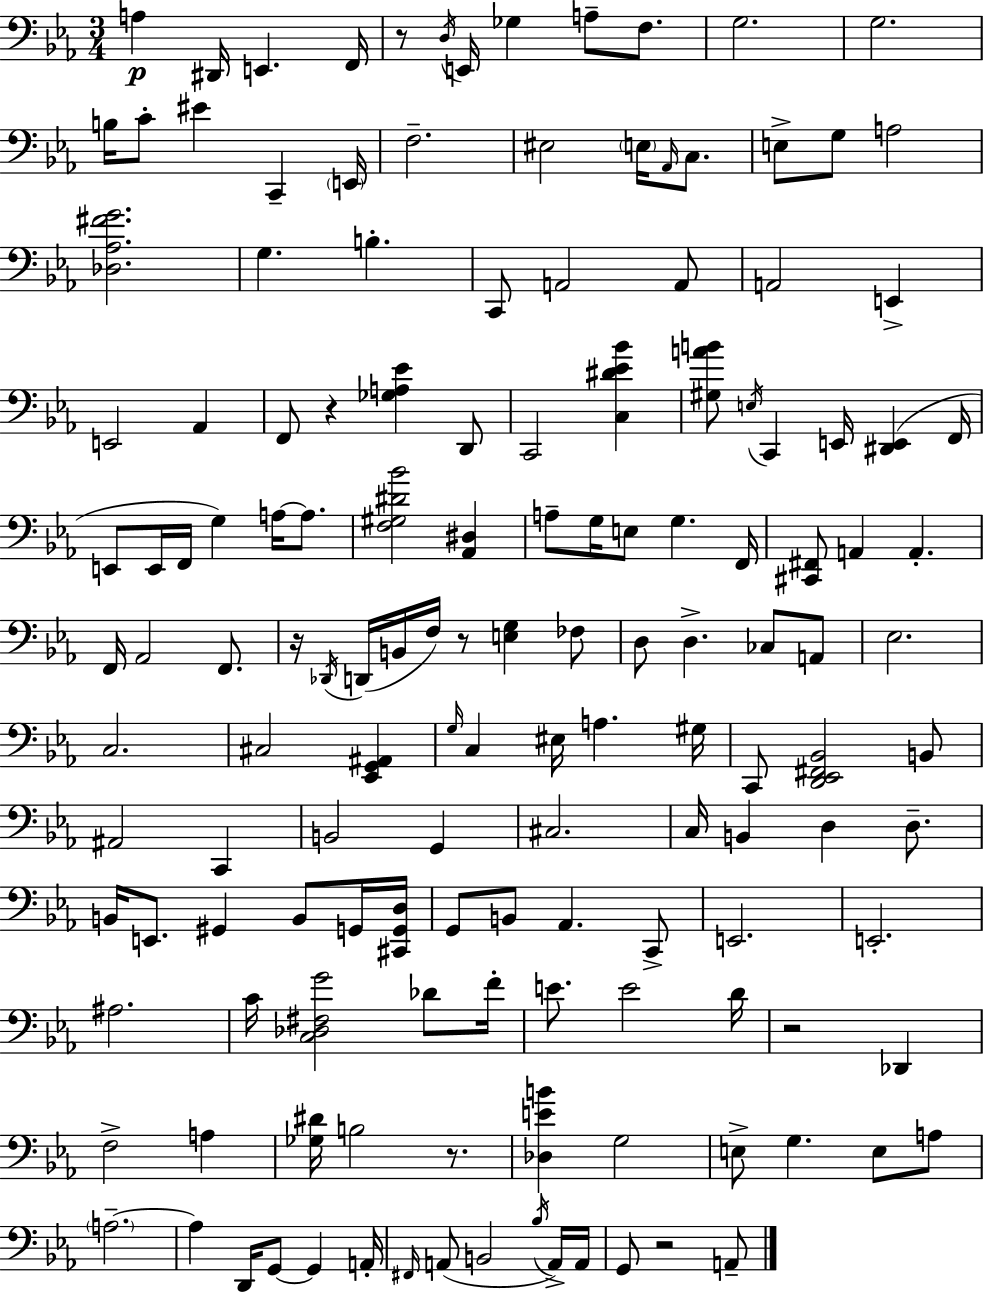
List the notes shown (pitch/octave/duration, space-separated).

A3/q D#2/s E2/q. F2/s R/e {D3/s} E2/s Gb3/q A3/e F3/e. G3/h. G3/h. B3/s C4/e E#4/q C2/q E2/s F3/h. E#3/h E3/s {Ab2/s} C3/e. E3/e G3/e A3/h [Db3,Ab3,F#4,G4]/h. G3/q. B3/q. C2/e A2/h A2/e A2/h E2/q E2/h Ab2/q F2/e R/q [Gb3,A3,Eb4]/q D2/e C2/h [C3,D#4,Eb4,Bb4]/q [G#3,A4,B4]/e {E3/s} C2/q E2/s [D#2,E2]/q F2/s E2/e E2/s F2/s G3/q A3/s A3/e. [F3,G#3,D#4,Bb4]/h [Ab2,D#3]/q A3/e G3/s E3/e G3/q. F2/s [C#2,F#2]/e A2/q A2/q. F2/s Ab2/h F2/e. R/s {Db2/s} D2/s B2/s F3/s R/e [E3,G3]/q Fb3/e D3/e D3/q. Cb3/e A2/e Eb3/h. C3/h. C#3/h [Eb2,G2,A#2]/q {G3/s} C3/q E#3/s A3/q. G#3/s C2/e [D2,Eb2,F#2,Bb2]/h B2/e A#2/h C2/q B2/h G2/q C#3/h. C3/s B2/q D3/q D3/e. B2/s E2/e. G#2/q B2/e G2/s [C#2,G2,D3]/s G2/e B2/e Ab2/q. C2/e E2/h. E2/h. A#3/h. C4/s [C3,Db3,F#3,G4]/h Db4/e F4/s E4/e. E4/h D4/s R/h Db2/q F3/h A3/q [Gb3,D#4]/s B3/h R/e. [Db3,E4,B4]/q G3/h E3/e G3/q. E3/e A3/e A3/h. A3/q D2/s G2/e G2/q A2/s {F#2/s} A2/e B2/h {Bb3/s} A2/s A2/s G2/e R/h A2/e